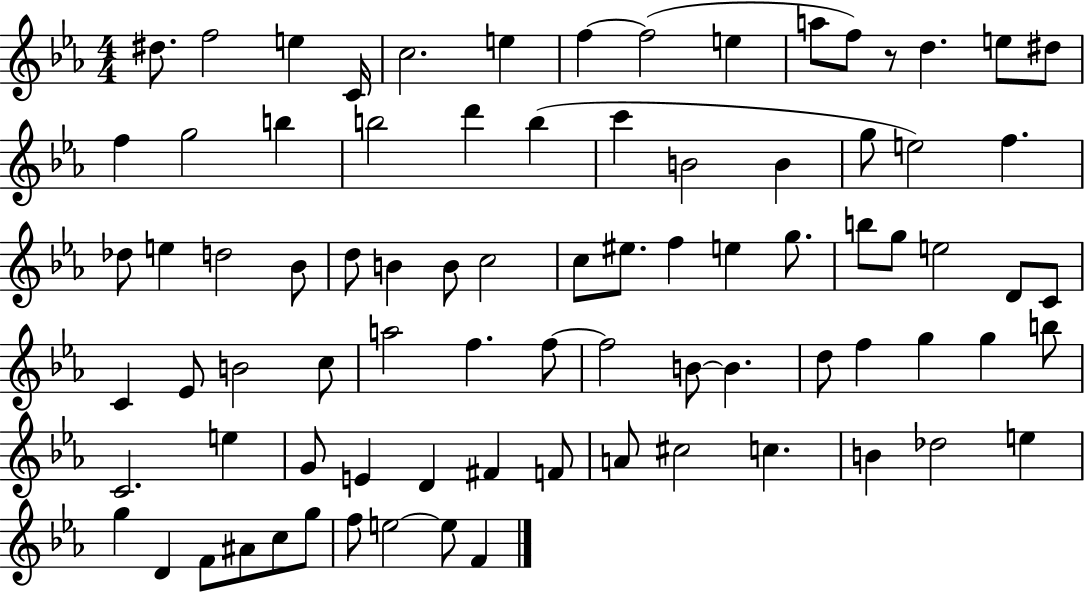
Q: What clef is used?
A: treble